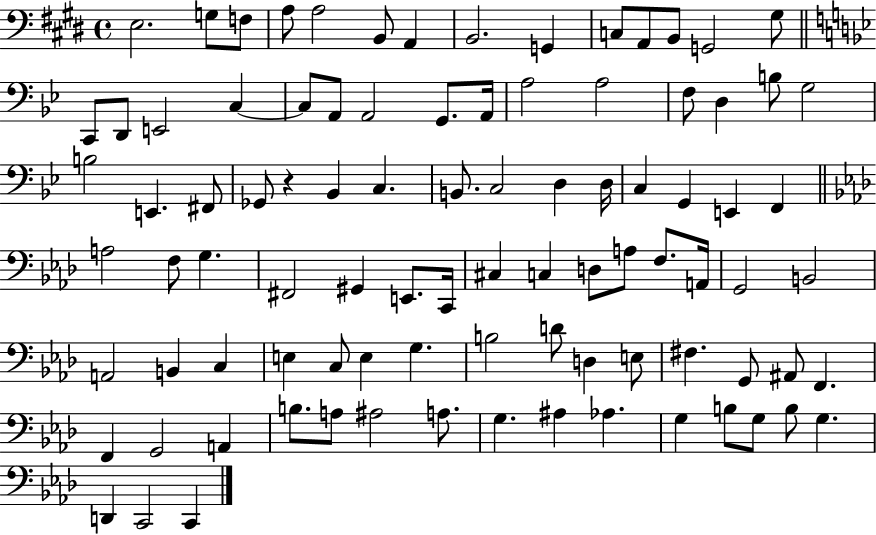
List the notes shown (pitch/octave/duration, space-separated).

E3/h. G3/e F3/e A3/e A3/h B2/e A2/q B2/h. G2/q C3/e A2/e B2/e G2/h G#3/e C2/e D2/e E2/h C3/q C3/e A2/e A2/h G2/e. A2/s A3/h A3/h F3/e D3/q B3/e G3/h B3/h E2/q. F#2/e Gb2/e R/q Bb2/q C3/q. B2/e. C3/h D3/q D3/s C3/q G2/q E2/q F2/q A3/h F3/e G3/q. F#2/h G#2/q E2/e. C2/s C#3/q C3/q D3/e A3/e F3/e. A2/s G2/h B2/h A2/h B2/q C3/q E3/q C3/e E3/q G3/q. B3/h D4/e D3/q E3/e F#3/q. G2/e A#2/e F2/q. F2/q G2/h A2/q B3/e. A3/e A#3/h A3/e. G3/q. A#3/q Ab3/q. G3/q B3/e G3/e B3/e G3/q. D2/q C2/h C2/q